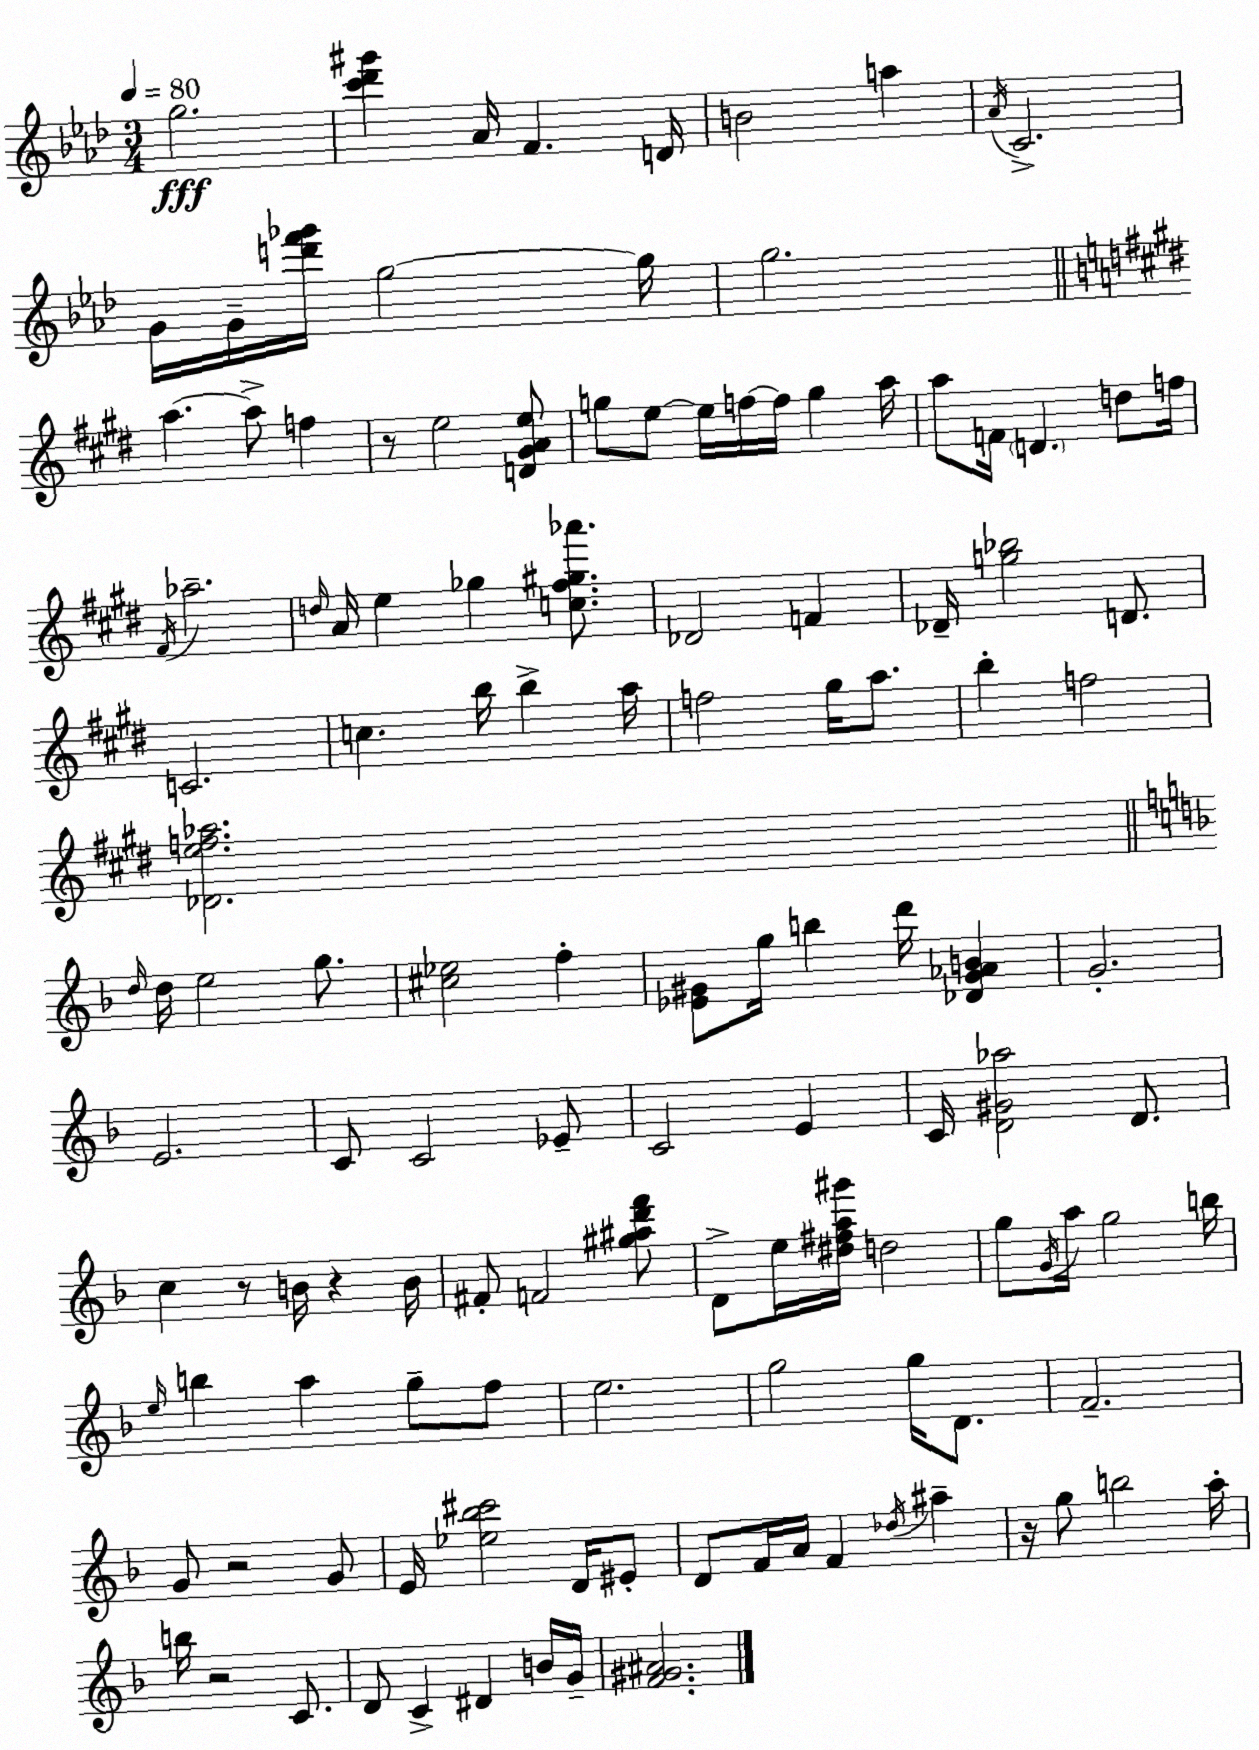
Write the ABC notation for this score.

X:1
T:
M:3/4
L:1/8
Q:1/4=80
K:Ab
!fff!g6 | [c'd'^g']2 A/2 F3 =D/2 | =B4 =a2 | {/A/2} !accent!C6 |
G/2 !tenuto!G/2 [=d'f'_g']/2 =g4- =g/2 | g6 ||
K:E
a3- !accent!a =f2 | z e4 [=DGAe] | =g e- e/2 =f/2- =f/2 =g2 a/2 | a =F/2 =D3 =d =f/2 |
{/F/2} !tenuto!_a6 | {=d/2} A/2 e2 _g2 [=cf^g_a']3/2 | _D4 =F2 | !tenuto!_D/2 [=g_b]4 =D3/2 |
=C6 | =c3 b/2 !accent!b2 a/2 | =f4 g/2 a3/2 | .b2 =f4 |
[_De=f_a]6 ||
K:F
{d/2} d/2 e4 g3/2 | [^c_e]4 .f2 | [_E^G] =g/2 =b2 d'/2 [_D^G_A=B]2 | .G6 |
E6 | C C4 !tenuto!_E | C4 E2 | C/2 [D^G_a]4 D3/2 |
c2 z =B/2 z2 =B/2 | .^F =F4 [^g^ad'=f'] | !accent!D e/2 [^d^fa^g']/2 =d4 | g {/G/2} a/2 g4 =b/2 |
{e/2} =b2 a2 !tenuto!g f | e6 | g4 g/2 D3/2 | !tenuto!F6 |
G z4 G | E/2 [_eb^c']4 D/2 .^E | D F/2 A/2 F2 {/_d/2} !tenuto!^a2 | z/2 g =b4 .a/2 |
=b/2 z4 C3/2 | D !accent!C2 ^D2 =B/2 !tenuto!G/2 | [F^G^A]6 |]